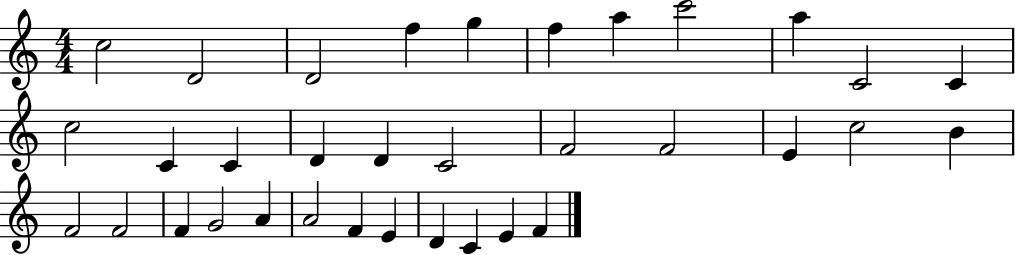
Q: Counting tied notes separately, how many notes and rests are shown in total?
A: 34